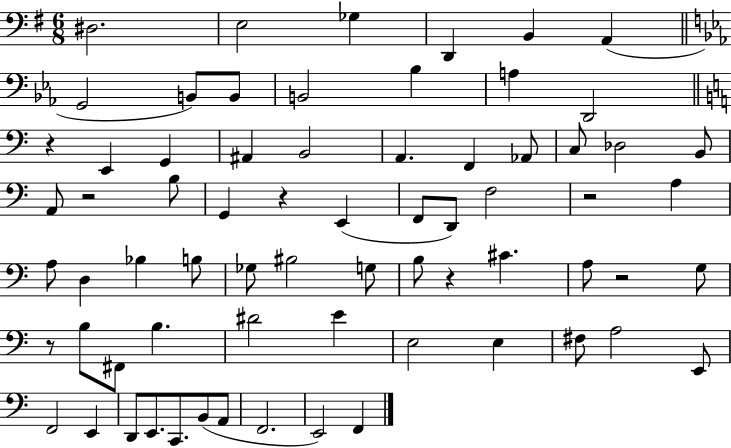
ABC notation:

X:1
T:
M:6/8
L:1/8
K:G clef=bass
^D,6 | E,4 _G,2 | D,,2 B,,2 (A,,2 ||
K:Cm clef=bass
G,,4 =B,,) =B,, | =B,,4 _B,2 | =A,2 D,,4 ||
K:Am clef=bass
z2 E,,2 G,,2 | ^A,,2 B,,4 | A,,3 F,,2 _A,, | C, _D,4 B,, |
A,, z4 B, | G,,2 z2 (E,,2 | F,, D,,) F,4 | z4 A,2 |
A, D,2 _B,2 =B, | _G, ^B,4 =G, | B, z2 ^C3 | A, z4 G, |
z B, ^F,, B,3 | ^D4 E2 | E,4 E,2 | ^F, A,4 E,, |
F,,4 E,,2 | D,, E,,3/2 C,,3/2 (B,, A,, | F,,6 | E,,4) F,,2 |]